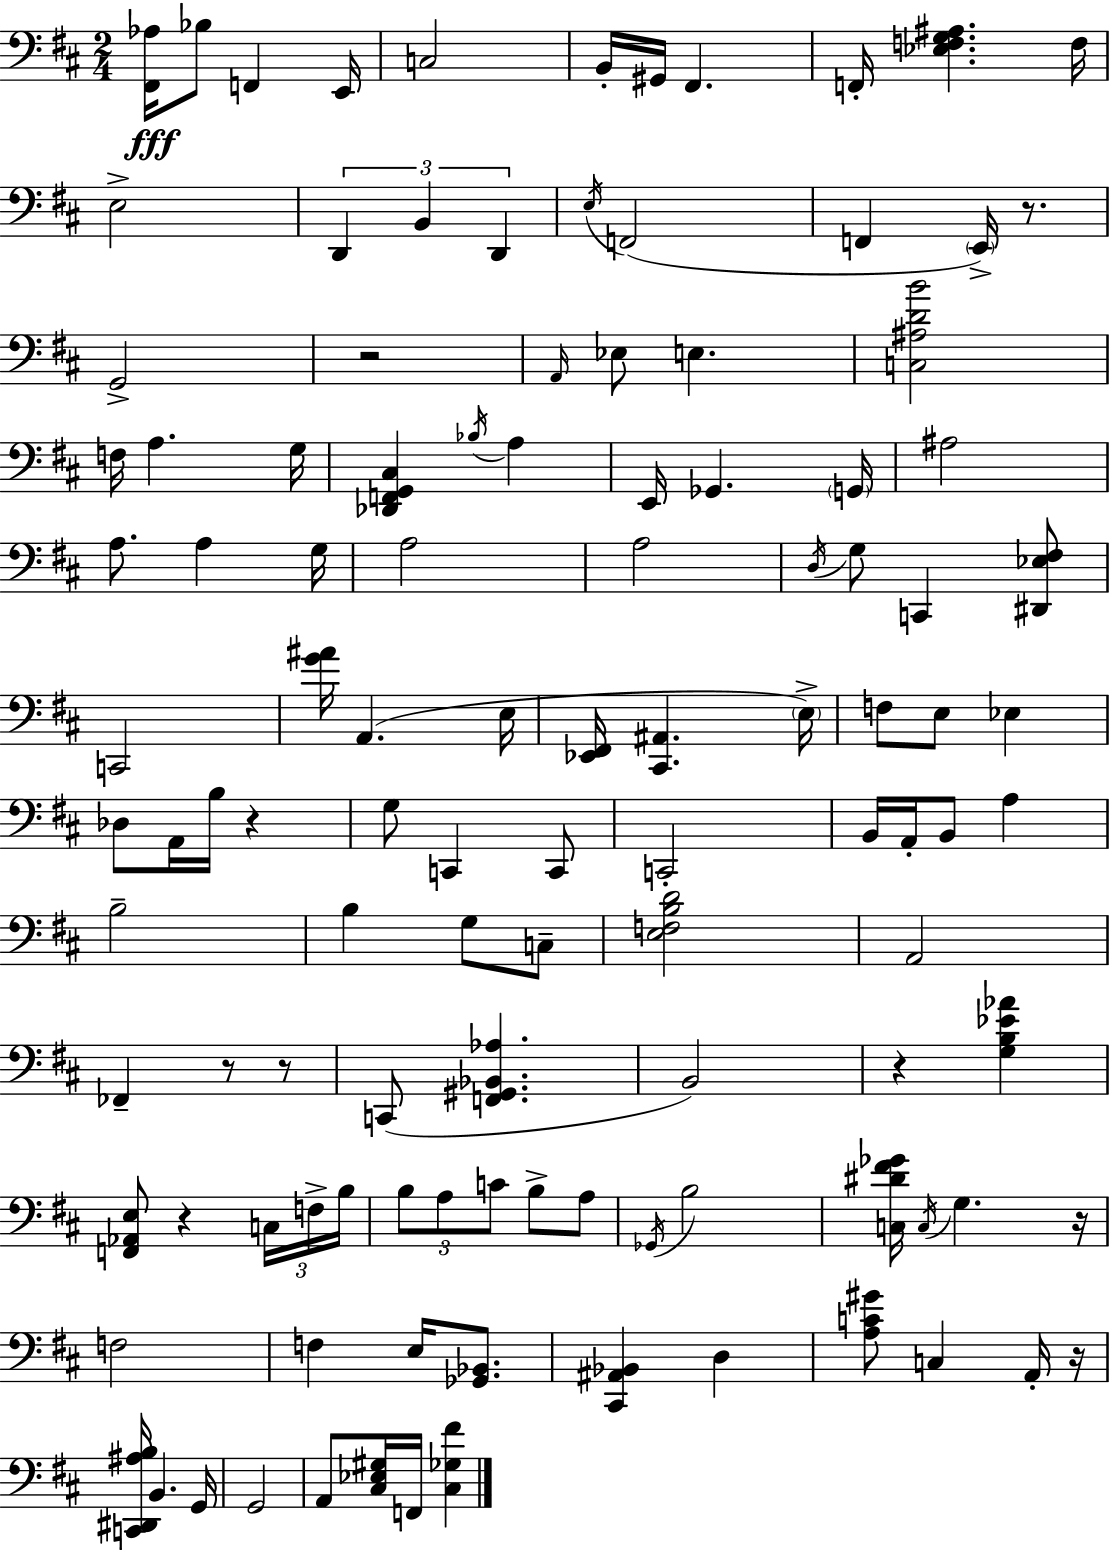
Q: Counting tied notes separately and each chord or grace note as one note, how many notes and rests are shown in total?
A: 115